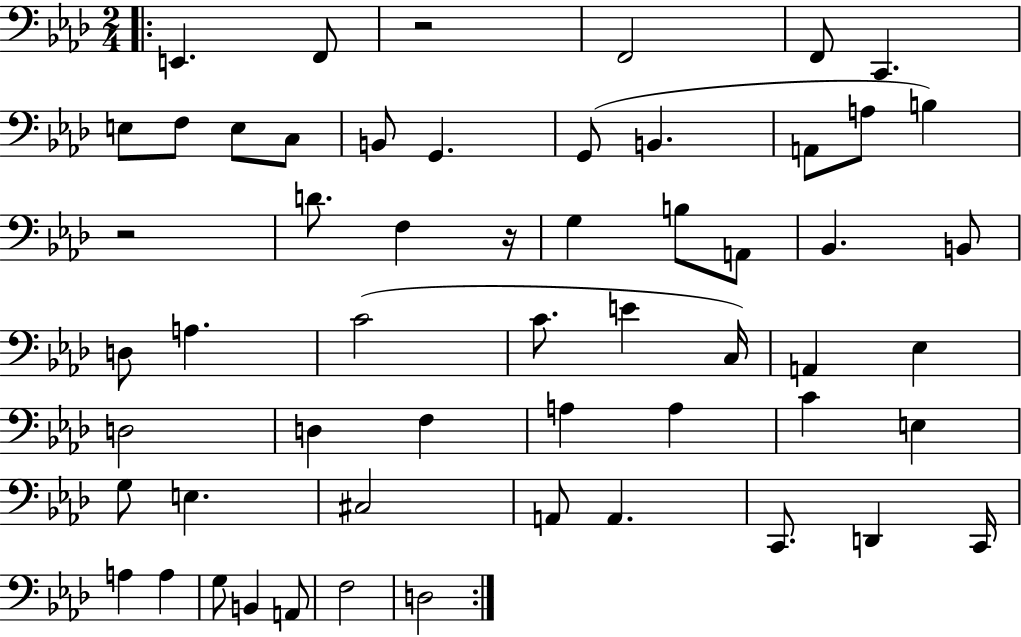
{
  \clef bass
  \numericTimeSignature
  \time 2/4
  \key aes \major
  \repeat volta 2 { \bar ".|:" e,4. f,8 | r2 | f,2 | f,8 c,4. | \break e8 f8 e8 c8 | b,8 g,4. | g,8( b,4. | a,8 a8 b4) | \break r2 | d'8. f4 r16 | g4 b8 a,8 | bes,4. b,8 | \break d8 a4. | c'2( | c'8. e'4 c16) | a,4 ees4 | \break d2 | d4 f4 | a4 a4 | c'4 e4 | \break g8 e4. | cis2 | a,8 a,4. | c,8. d,4 c,16 | \break a4 a4 | g8 b,4 a,8 | f2 | d2 | \break }
}